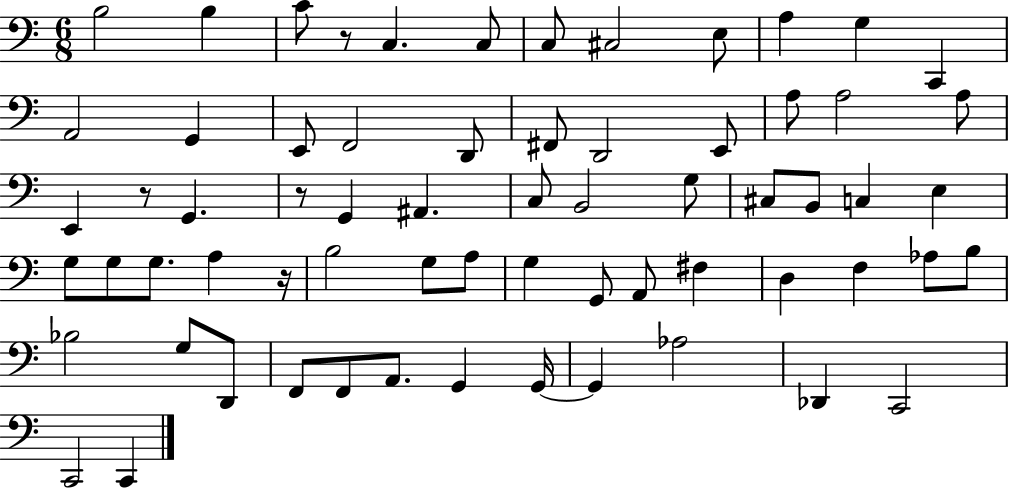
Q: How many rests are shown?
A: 4